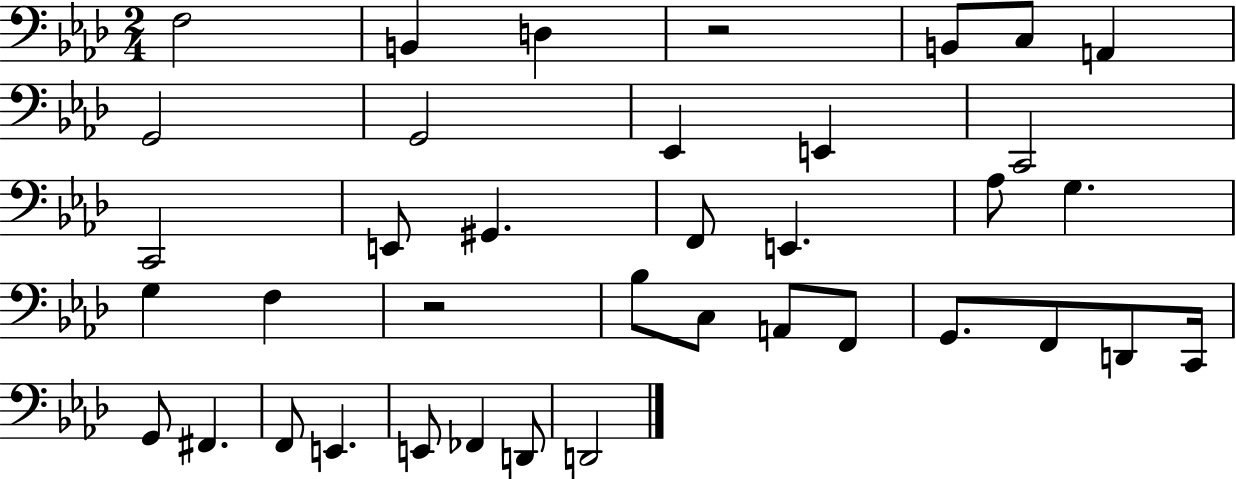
{
  \clef bass
  \numericTimeSignature
  \time 2/4
  \key aes \major
  f2 | b,4 d4 | r2 | b,8 c8 a,4 | \break g,2 | g,2 | ees,4 e,4 | c,2 | \break c,2 | e,8 gis,4. | f,8 e,4. | aes8 g4. | \break g4 f4 | r2 | bes8 c8 a,8 f,8 | g,8. f,8 d,8 c,16 | \break g,8 fis,4. | f,8 e,4. | e,8 fes,4 d,8 | d,2 | \break \bar "|."
}